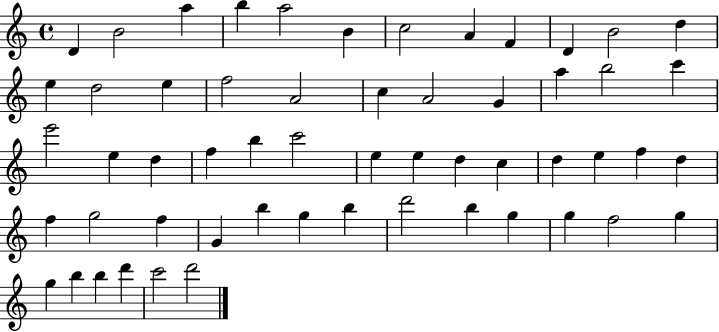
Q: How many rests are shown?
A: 0